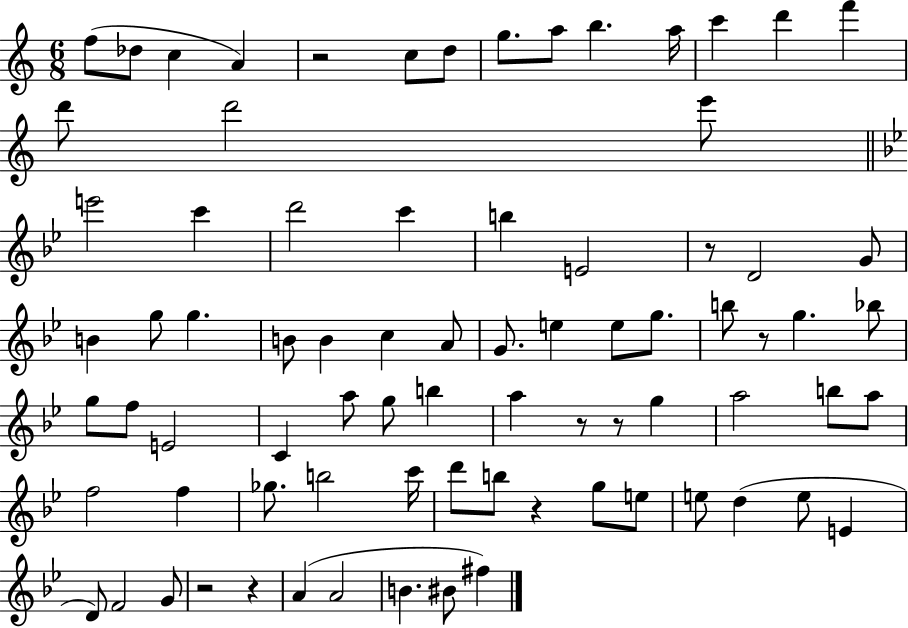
F5/e Db5/e C5/q A4/q R/h C5/e D5/e G5/e. A5/e B5/q. A5/s C6/q D6/q F6/q D6/e D6/h E6/e E6/h C6/q D6/h C6/q B5/q E4/h R/e D4/h G4/e B4/q G5/e G5/q. B4/e B4/q C5/q A4/e G4/e. E5/q E5/e G5/e. B5/e R/e G5/q. Bb5/e G5/e F5/e E4/h C4/q A5/e G5/e B5/q A5/q R/e R/e G5/q A5/h B5/e A5/e F5/h F5/q Gb5/e. B5/h C6/s D6/e B5/e R/q G5/e E5/e E5/e D5/q E5/e E4/q D4/e F4/h G4/e R/h R/q A4/q A4/h B4/q. B#4/e F#5/q